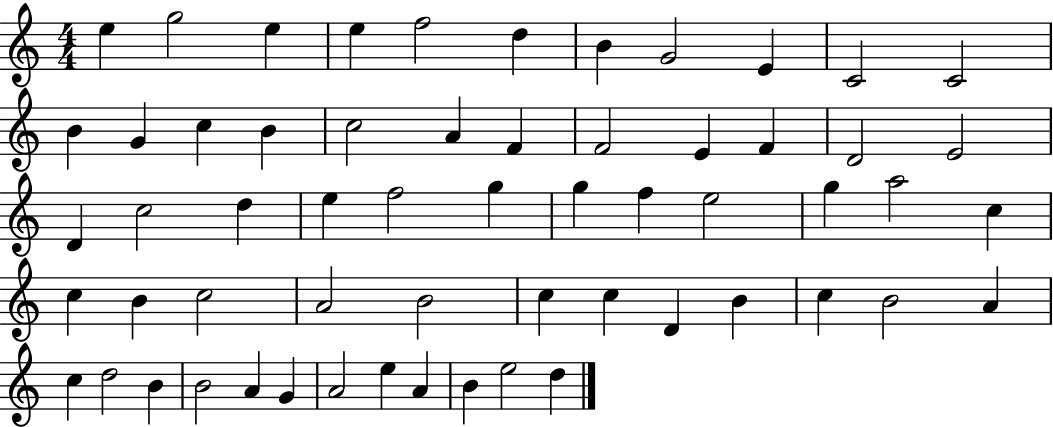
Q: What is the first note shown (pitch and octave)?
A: E5